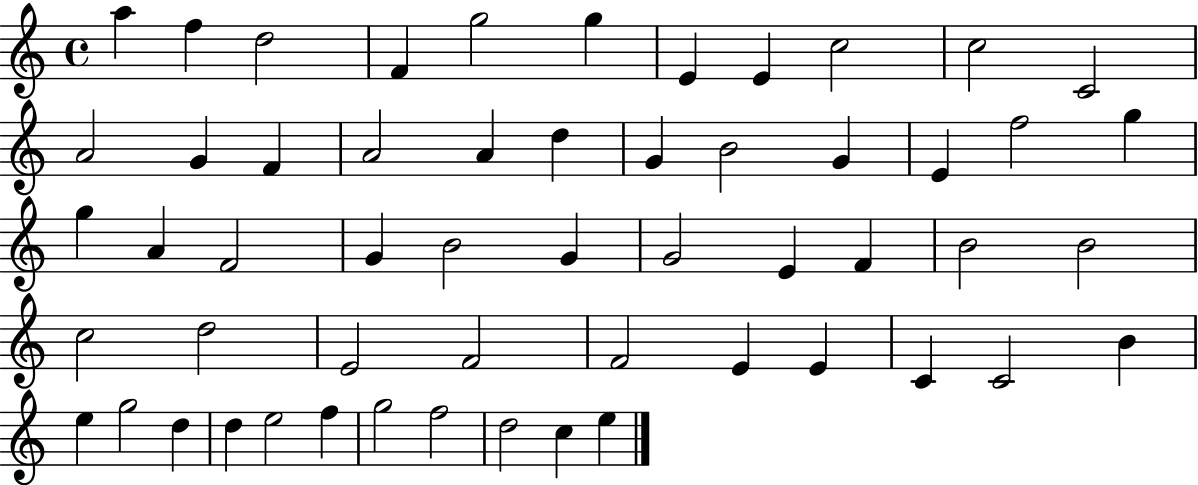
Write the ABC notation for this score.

X:1
T:
M:C
L:1/8
K:C
a2 f2 d4 | F2 g4 g2 | E2 E2 c4 | c4 C4 |
A4 G2 F2 | A4 A2 d2 | G2 B4 G2 | E2 f4 g2 |
g2 A2 F4 | G2 B4 G2 | G4 E2 F2 | B4 B4 |
c4 d4 | E4 F4 | F4 E2 E2 | C2 C4 B2 |
e2 g4 d2 | d2 e4 f2 | g4 f4 | d4 c2 e2 |]